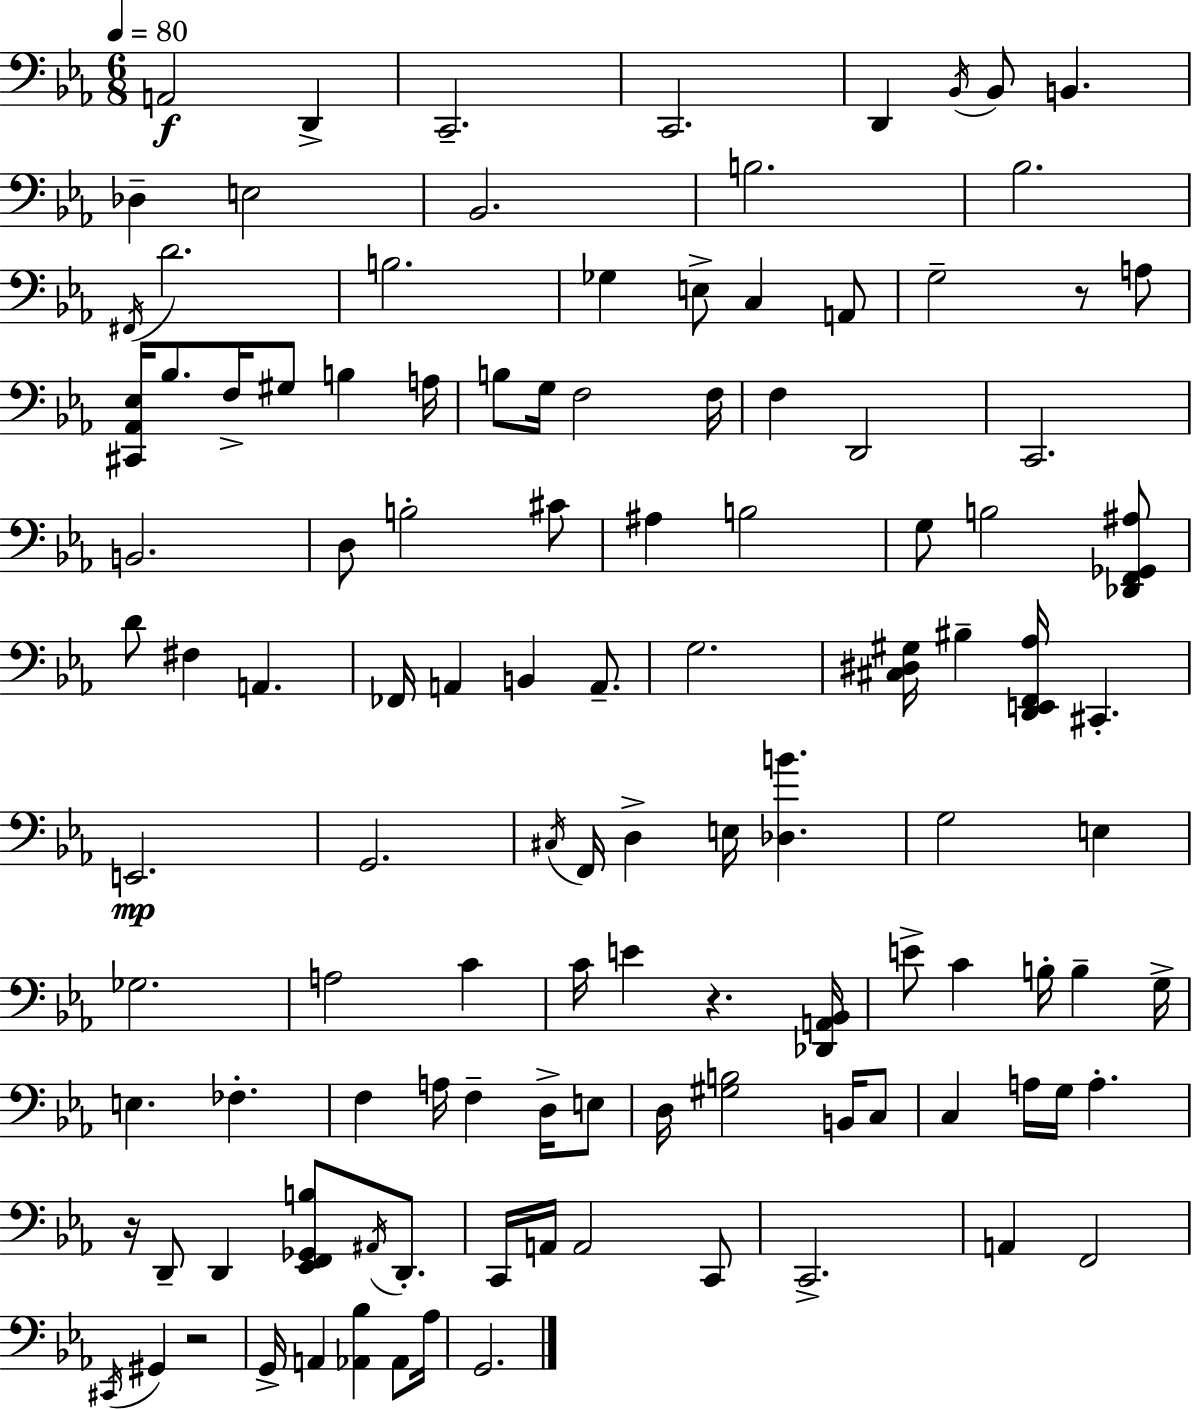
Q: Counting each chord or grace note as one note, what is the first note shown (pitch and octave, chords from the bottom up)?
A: A2